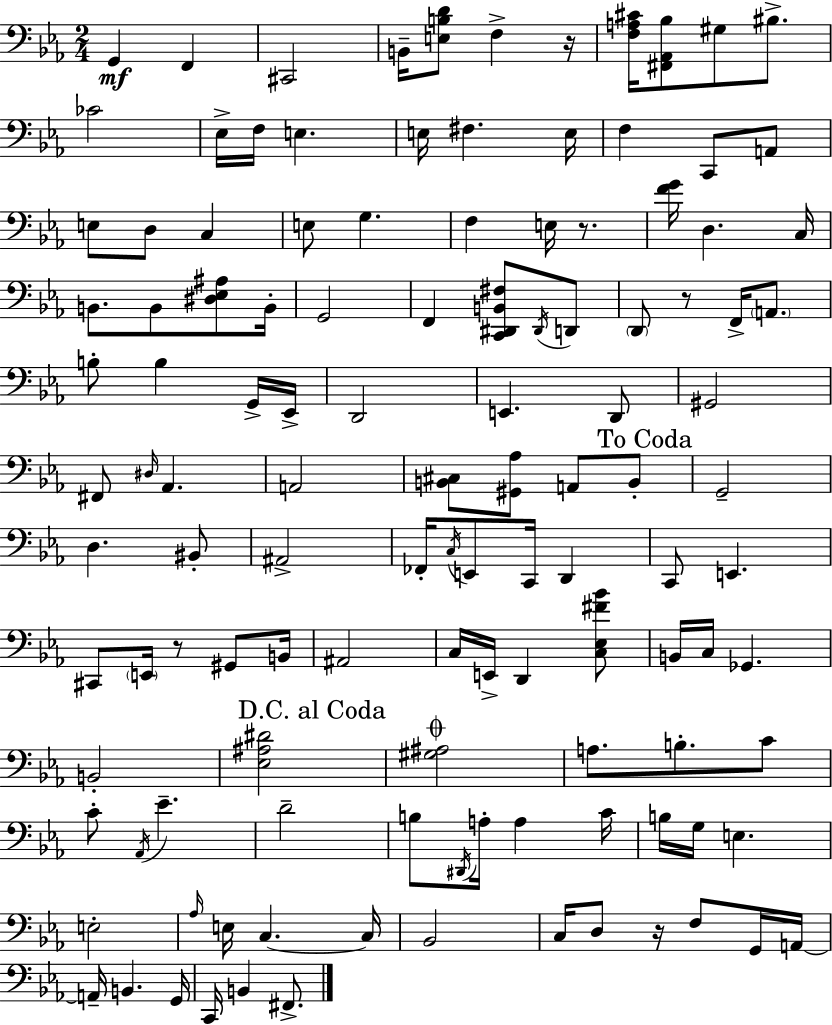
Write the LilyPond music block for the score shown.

{
  \clef bass
  \numericTimeSignature
  \time 2/4
  \key ees \major
  g,4\mf f,4 | cis,2 | b,16-- <e b d'>8 f4-> r16 | <f a cis'>16 <fis, aes, bes>8 gis8 bis8.-> | \break ces'2 | ees16-> f16 e4. | e16 fis4. e16 | f4 c,8 a,8 | \break e8 d8 c4 | e8 g4. | f4 e16 r8. | <f' g'>16 d4. c16 | \break b,8. b,8 <dis ees ais>8 b,16-. | g,2 | f,4 <c, dis, b, fis>8 \acciaccatura { dis,16 } d,8 | \parenthesize d,8 r8 f,16-> \parenthesize a,8. | \break b8-. b4 g,16-> ees,16-> | d,2 | e,4. d,8 | gis,2 | \break fis,8 \grace { dis16 } aes,4. | a,2 | <b, cis>8 <gis, aes>8 a,8 b,8-. | \once \override Score.RehearsalMark.break-visibility = #begin-of-line-invisible \once \override Score.RehearsalMark.self-alignment-X = #RIGHT \mark "To Coda" g,2-- | \break d4. bis,8-. | ais,2-> | fes,16-. \acciaccatura { c16 } e,8 c,16 d,4 | c,8 e,4. | \break cis,8 \parenthesize e,16 r8 gis,8 b,16 | ais,2 | c16 e,16-> d,4 <c ees fis' bes'>8 | b,16 c16 ges,4. | \break b,2-. | <ees ais dis'>2 | \once \override Score.RehearsalMark.break-visibility = #begin-of-line-invisible \once \override Score.RehearsalMark.self-alignment-X = #RIGHT \mark "D.C. al Coda" <>^\markup { \musicglyph "scripts.coda" } <gis ais>2 | a8. b8.-. c'8 | \break c'8-. \acciaccatura { aes,16 } ees'4.-- | d'2-- | b8 \acciaccatura { dis,16 } a16-. a4 c'16 | b16 g16 e4. | \break e2-. | \grace { aes16 } e16 c4.~ c16 | bes,2 | c16 d8 r16 f8 g,16 a,16~ | \break a,16-- b,4. g,16 | c,16 b,4 fis,8.-> | \bar "|."
}